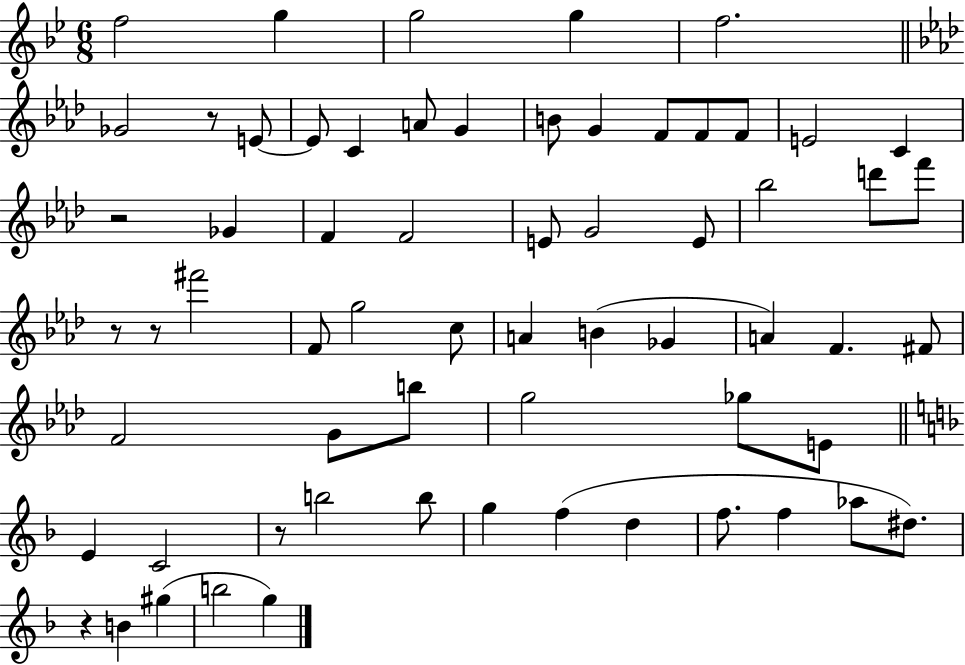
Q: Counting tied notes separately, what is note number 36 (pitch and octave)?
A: F4